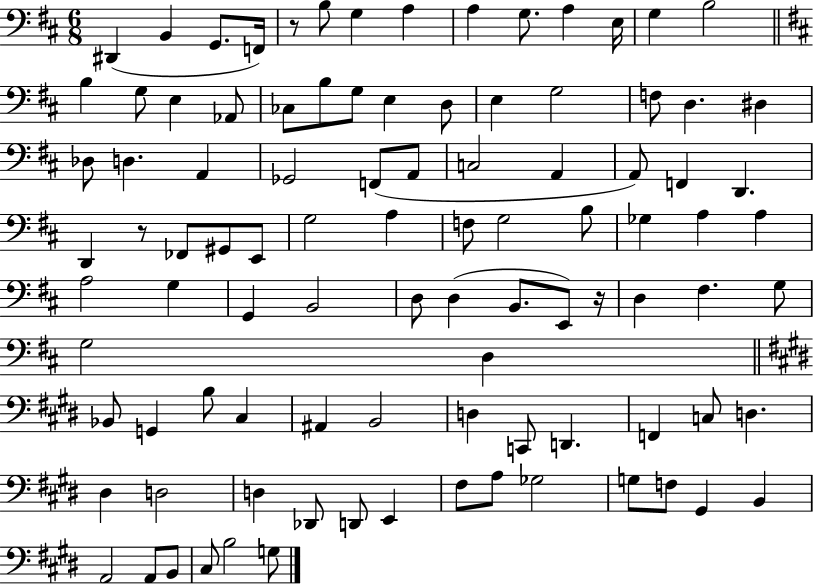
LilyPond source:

{
  \clef bass
  \numericTimeSignature
  \time 6/8
  \key d \major
  dis,4( b,4 g,8. f,16) | r8 b8 g4 a4 | a4 g8. a4 e16 | g4 b2 | \break \bar "||" \break \key d \major b4 g8 e4 aes,8 | ces8 b8 g8 e4 d8 | e4 g2 | f8 d4. dis4 | \break des8 d4. a,4 | ges,2 f,8( a,8 | c2 a,4 | a,8) f,4 d,4. | \break d,4 r8 fes,8 gis,8 e,8 | g2 a4 | f8 g2 b8 | ges4 a4 a4 | \break a2 g4 | g,4 b,2 | d8 d4( b,8. e,8) r16 | d4 fis4. g8 | \break g2 d4 | \bar "||" \break \key e \major bes,8 g,4 b8 cis4 | ais,4 b,2 | d4 c,8 d,4. | f,4 c8 d4. | \break dis4 d2 | d4 des,8 d,8 e,4 | fis8 a8 ges2 | g8 f8 gis,4 b,4 | \break a,2 a,8 b,8 | cis8 b2 g8 | \bar "|."
}